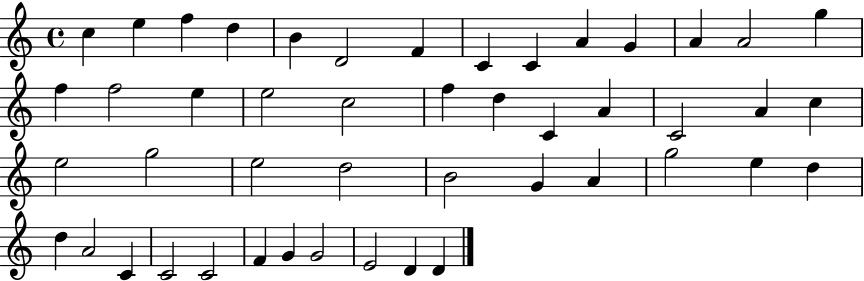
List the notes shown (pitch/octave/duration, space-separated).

C5/q E5/q F5/q D5/q B4/q D4/h F4/q C4/q C4/q A4/q G4/q A4/q A4/h G5/q F5/q F5/h E5/q E5/h C5/h F5/q D5/q C4/q A4/q C4/h A4/q C5/q E5/h G5/h E5/h D5/h B4/h G4/q A4/q G5/h E5/q D5/q D5/q A4/h C4/q C4/h C4/h F4/q G4/q G4/h E4/h D4/q D4/q